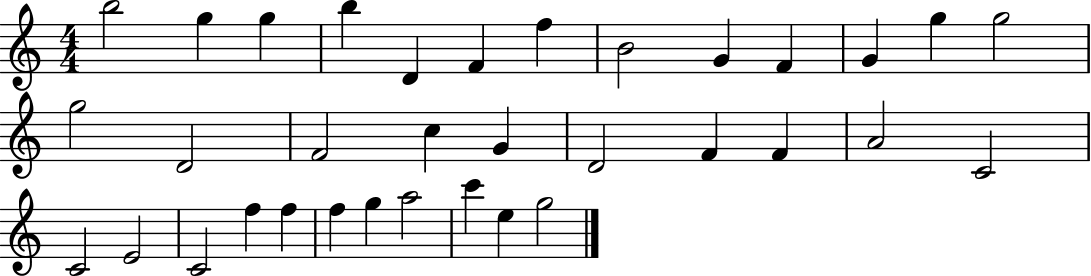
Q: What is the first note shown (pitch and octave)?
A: B5